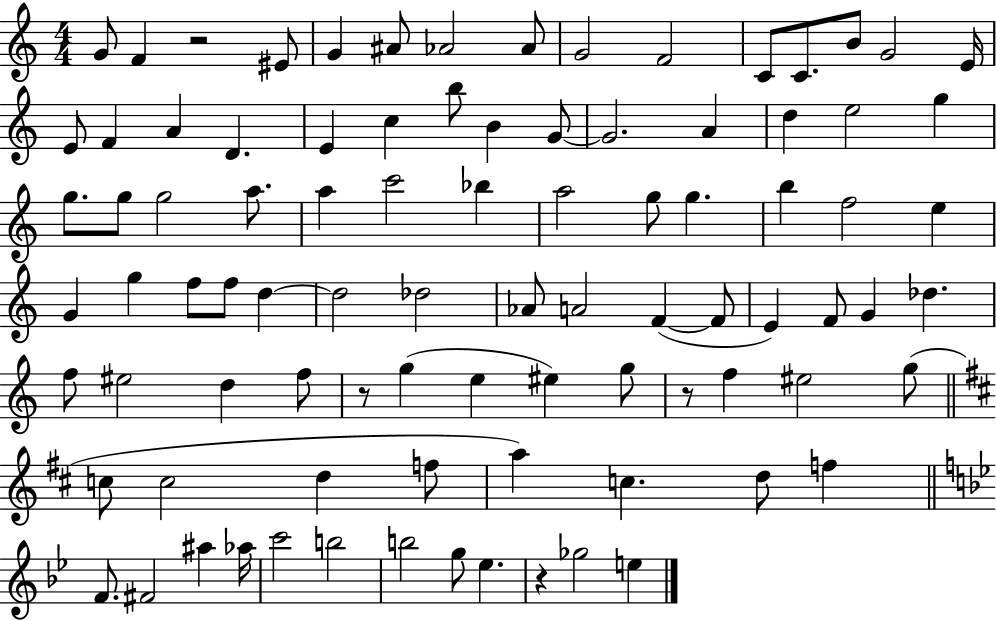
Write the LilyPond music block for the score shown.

{
  \clef treble
  \numericTimeSignature
  \time 4/4
  \key c \major
  g'8 f'4 r2 eis'8 | g'4 ais'8 aes'2 aes'8 | g'2 f'2 | c'8 c'8. b'8 g'2 e'16 | \break e'8 f'4 a'4 d'4. | e'4 c''4 b''8 b'4 g'8~ | g'2. a'4 | d''4 e''2 g''4 | \break g''8. g''8 g''2 a''8. | a''4 c'''2 bes''4 | a''2 g''8 g''4. | b''4 f''2 e''4 | \break g'4 g''4 f''8 f''8 d''4~ | d''2 des''2 | aes'8 a'2 f'4~( f'8 | e'4) f'8 g'4 des''4. | \break f''8 eis''2 d''4 f''8 | r8 g''4( e''4 eis''4) g''8 | r8 f''4 eis''2 g''8( | \bar "||" \break \key d \major c''8 c''2 d''4 f''8 | a''4) c''4. d''8 f''4 | \bar "||" \break \key bes \major f'8. fis'2 ais''4 aes''16 | c'''2 b''2 | b''2 g''8 ees''4. | r4 ges''2 e''4 | \break \bar "|."
}